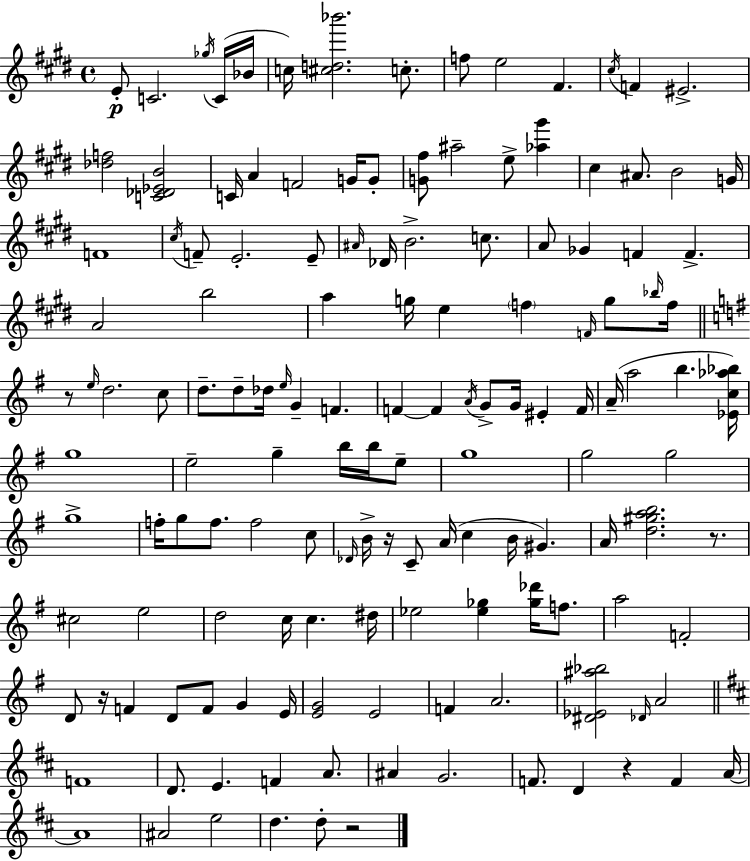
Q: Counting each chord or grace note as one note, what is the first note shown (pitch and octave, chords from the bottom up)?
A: E4